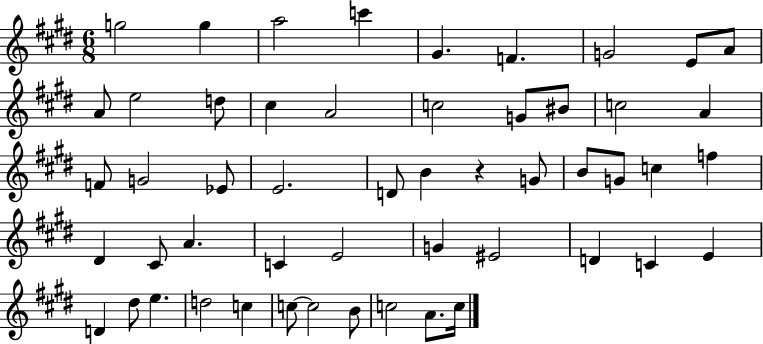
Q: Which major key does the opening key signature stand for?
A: E major